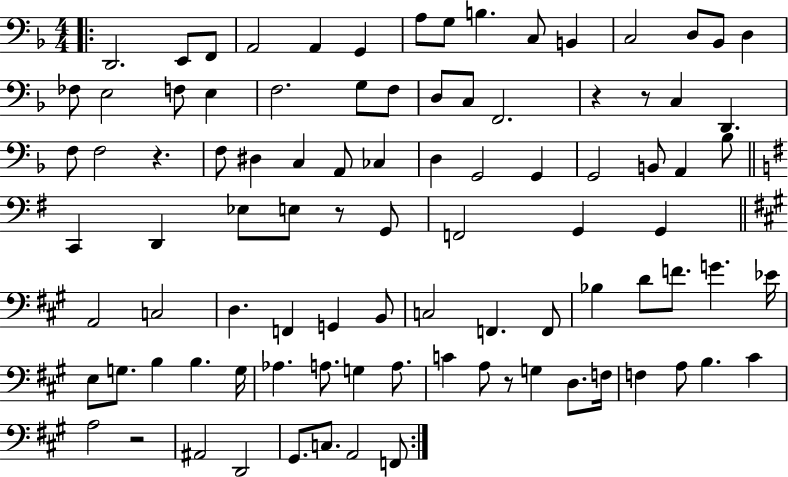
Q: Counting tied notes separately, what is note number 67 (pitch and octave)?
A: B3